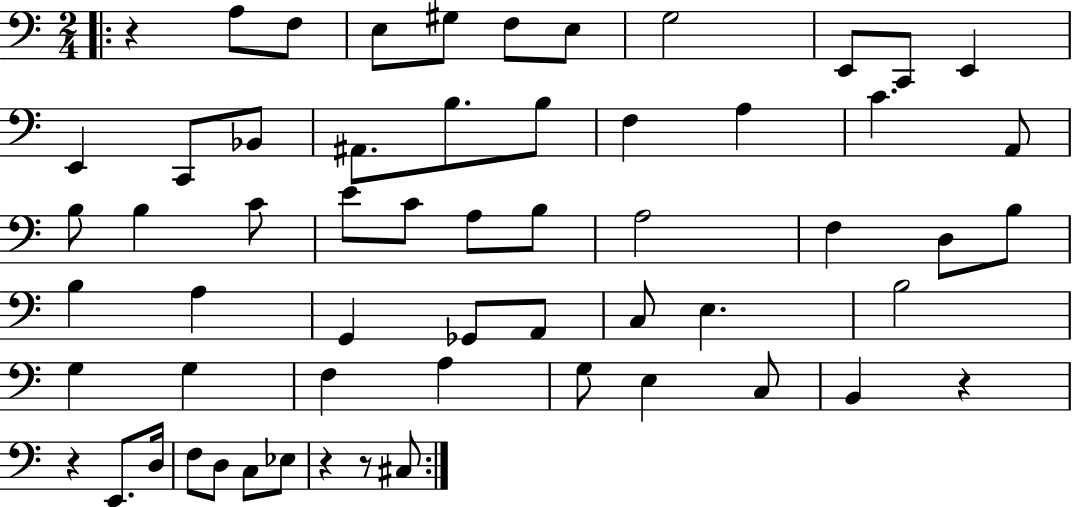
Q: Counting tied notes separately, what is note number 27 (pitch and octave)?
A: B3